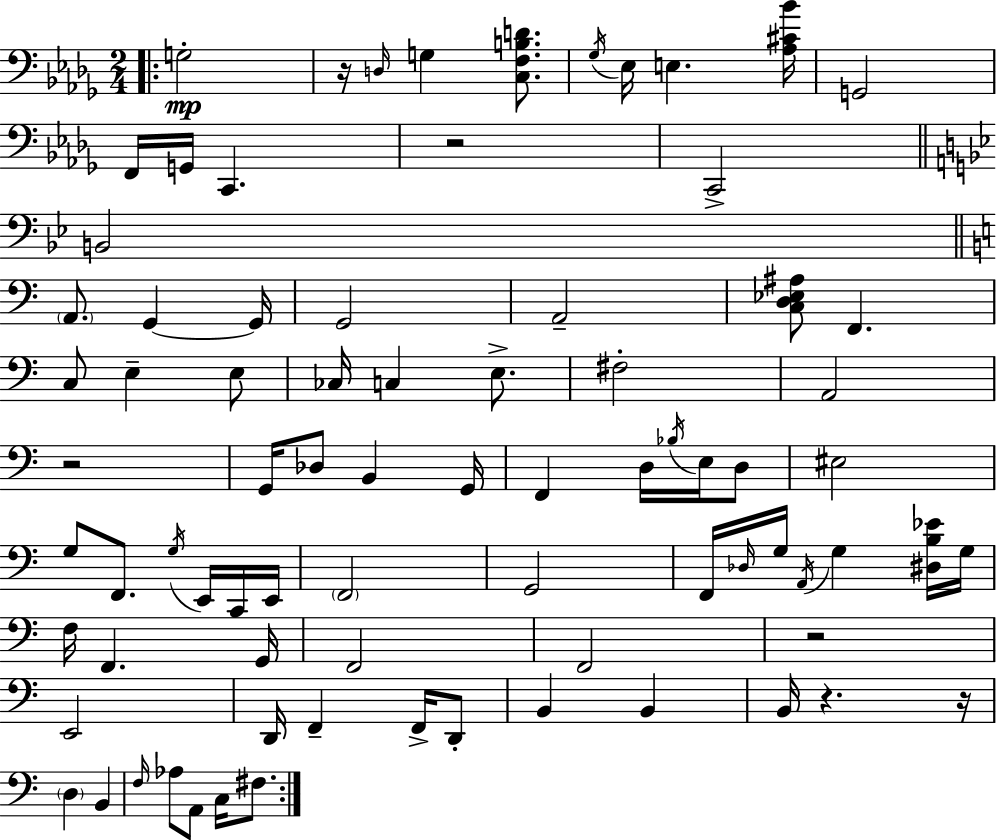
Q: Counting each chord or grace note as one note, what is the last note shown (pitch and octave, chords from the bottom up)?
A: F#3